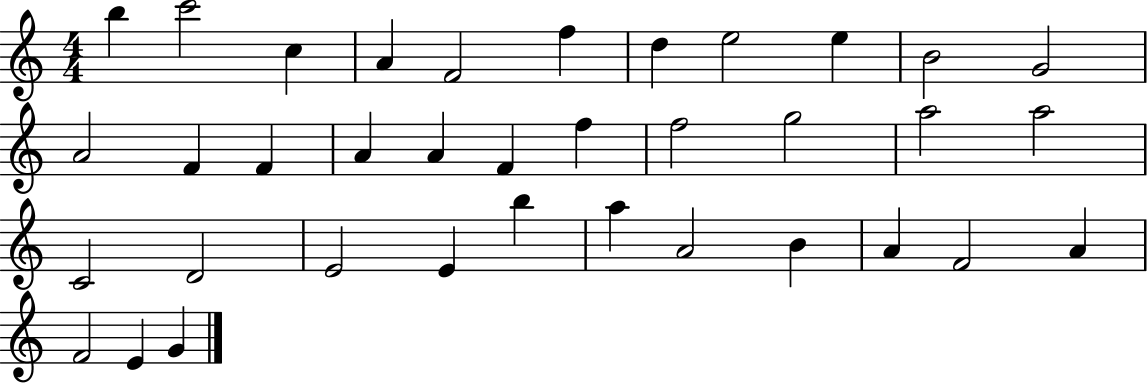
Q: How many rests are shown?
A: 0